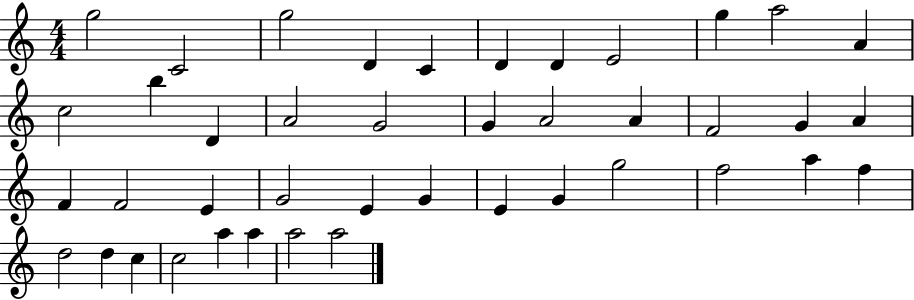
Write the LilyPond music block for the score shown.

{
  \clef treble
  \numericTimeSignature
  \time 4/4
  \key c \major
  g''2 c'2 | g''2 d'4 c'4 | d'4 d'4 e'2 | g''4 a''2 a'4 | \break c''2 b''4 d'4 | a'2 g'2 | g'4 a'2 a'4 | f'2 g'4 a'4 | \break f'4 f'2 e'4 | g'2 e'4 g'4 | e'4 g'4 g''2 | f''2 a''4 f''4 | \break d''2 d''4 c''4 | c''2 a''4 a''4 | a''2 a''2 | \bar "|."
}